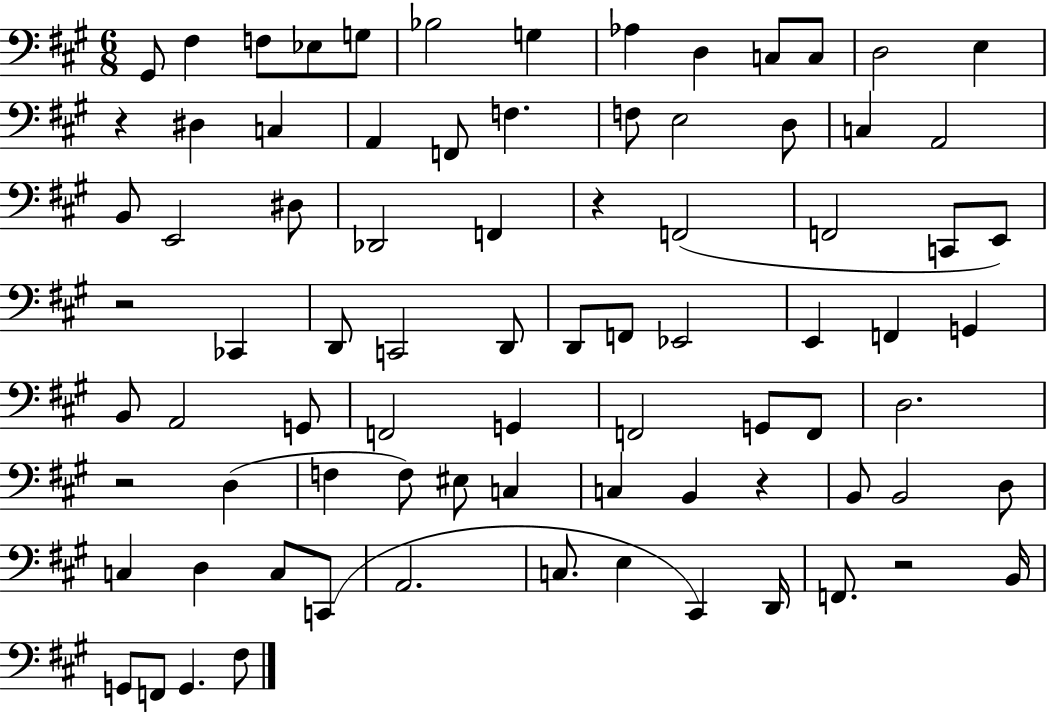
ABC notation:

X:1
T:
M:6/8
L:1/8
K:A clef=bass
G,, F,2 =F, _E, =G, | _B,4 =G,2 | _A,2 D,2 =C, =C, | D,4 E,2 |
z2 ^D,2 =C,2 | A,,2 =F,, =F,3 | =F, E,4 D, | =C,2 A,,4 |
B,, E,,4 ^D, | _D,,4 =F,,2 | z2 (=F,,4 | =F,,4 =C,, E,,) |
z4 _C,,2 | D,, =C,,4 D,, | D,, =F,, _E,,4 | E,,2 =F,,2 =G,,2 |
B,, A,,4 =G,, | =F,,4 =G,,2 | =F,,4 =G,, =F,, | D,6 |
z4 (D,2 | =F,2 =F,) ^E, =C,2 | =C,2 B,,2 z2 | B,, B,,4 D, |
=C,2 D,2 =C, (=C,, | A,,6 | =C,3/2 E,2 ^C,,2) D,,/2 | =F,,3/2 z4 B,,/2 |
=G,, =F,, =G,,3 ^F, |]